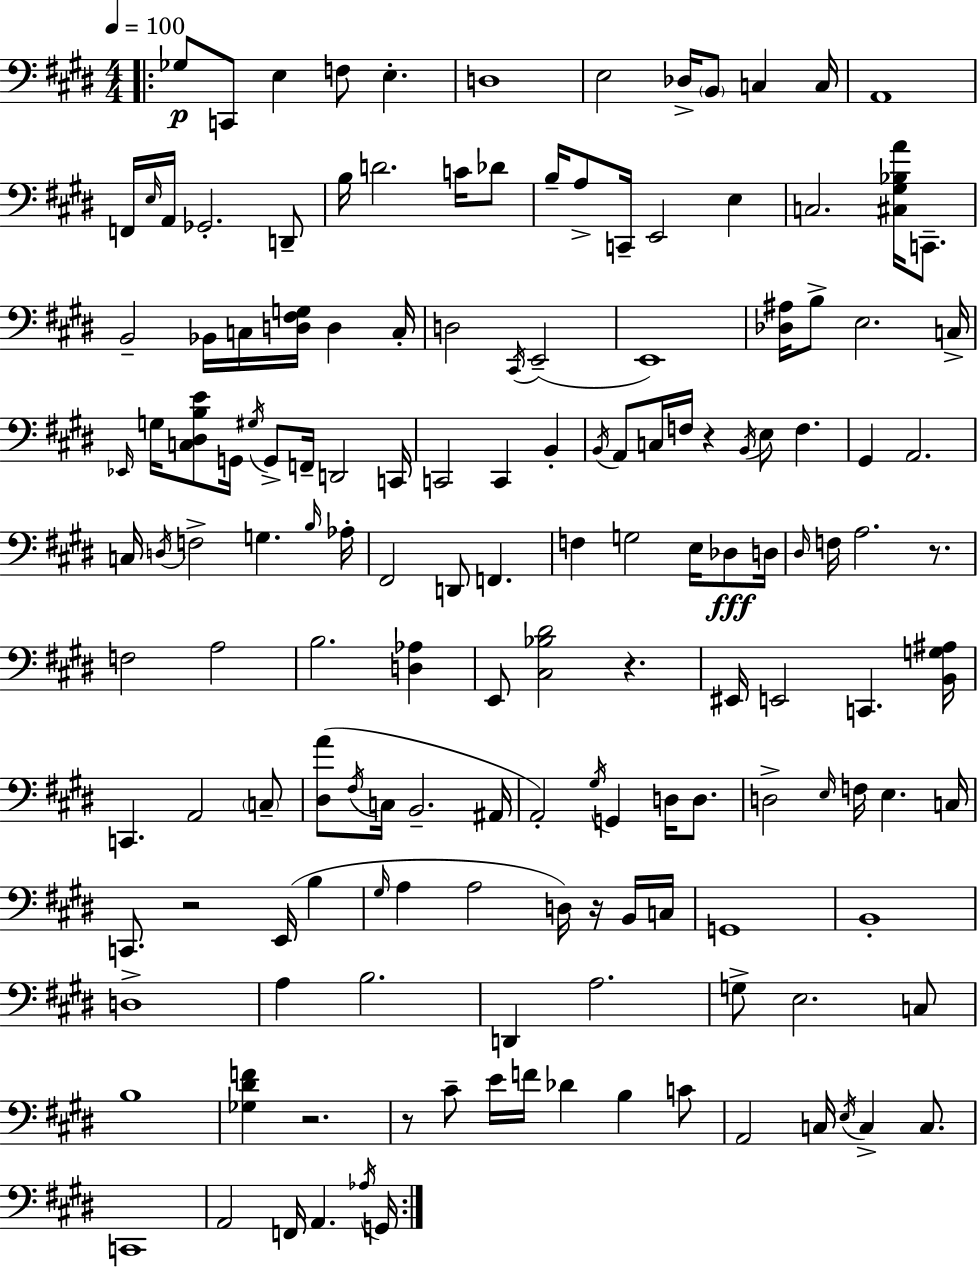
{
  \clef bass
  \numericTimeSignature
  \time 4/4
  \key e \major
  \tempo 4 = 100
  \repeat volta 2 { \bar ".|:" ges8\p c,8 e4 f8 e4.-. | d1 | e2 des16-> \parenthesize b,8 c4 c16 | a,1 | \break f,16 \grace { e16 } a,16 ges,2.-. d,8-- | b16 d'2. c'16 des'8 | b16-- a8-> c,16-- e,2 e4 | c2. <cis gis bes a'>16 c,8.-- | \break b,2-- bes,16 c16 <d fis g>16 d4 c16-. | d2 \acciaccatura { cis,16 }( e,2-- | e,1) | <des ais>16 b8-> e2. c16-> | \break \grace { ees,16 } g16 <c dis b e'>8 g,16 \acciaccatura { gis16 } g,8-> f,16-- d,2 c,16 | c,2 c,4 b,4-. | \acciaccatura { b,16 } a,8 c16 f16 r4 \acciaccatura { b,16 } e8 f4. | gis,4 a,2. | \break c16 \acciaccatura { d16 } f2-> g4. \grace { b16 } aes16-. | fis,2 d,8 f,4. | f4 g2 e16 des8\fff d16 | \grace { dis16 } f16 a2. r8. | \break f2 a2 | b2. <d aes>4 | e,8 <cis bes dis'>2 r4. | eis,16 e,2 c,4. <b, g ais>16 | \break c,4. a,2 \parenthesize c8-- | <dis a'>8( \acciaccatura { fis16 } c16 b,2.-- ais,16 | a,2-.) \acciaccatura { gis16 } g,4 d16 d8. | d2-> \grace { e16 } f16 e4. c16 | \break c,8. r2 e,16( b4 | \grace { gis16 } a4 a2 d16) r16 b,16 c16 | g,1 | b,1-. | \break d1-> | a4 b2. | d,4 a2. | g8-> e2. c8 | \break b1 | <ges dis' f'>4 r2. | r8 cis'8-- e'16 f'16 des'4 b4 c'8 | a,2 c16 \acciaccatura { e16 } c4-> c8. | \break c,1 | a,2 f,16 a,4. \acciaccatura { aes16 } g,16 | }
}